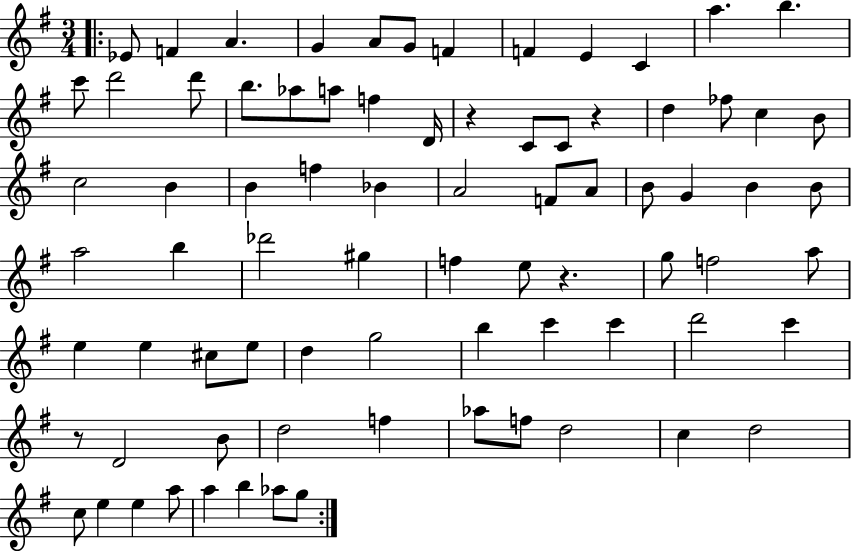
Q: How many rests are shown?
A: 4